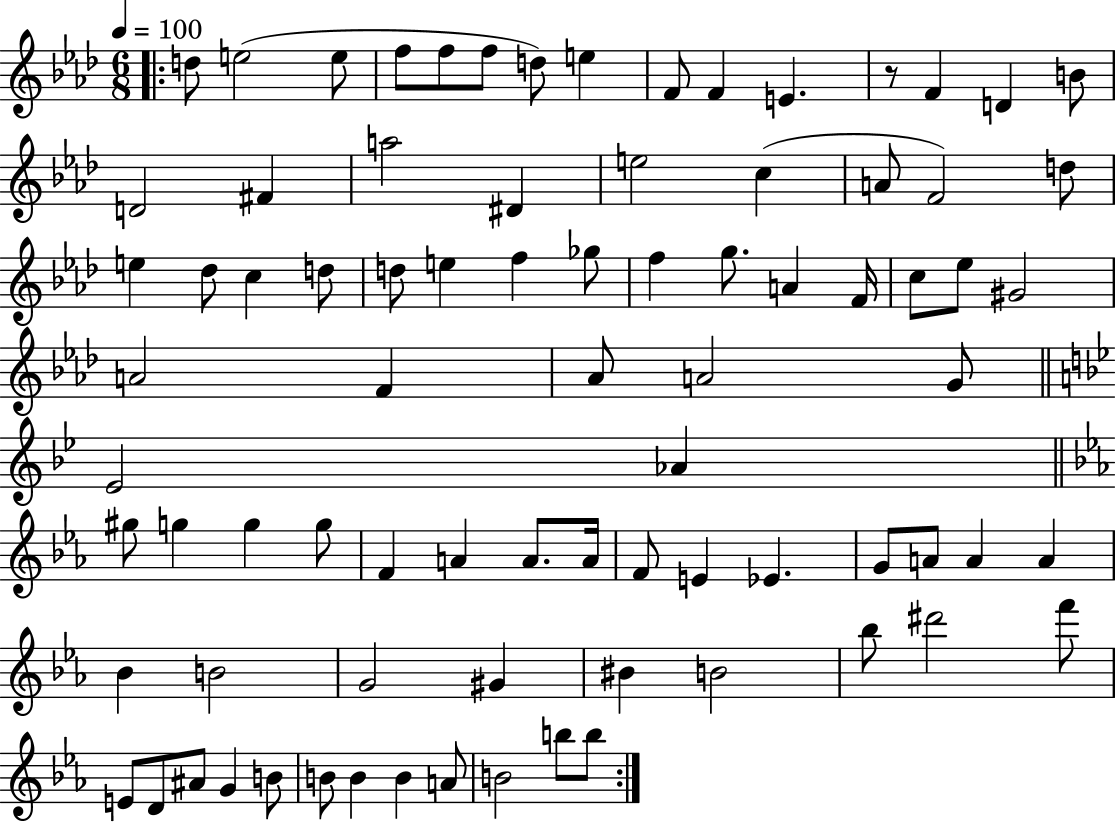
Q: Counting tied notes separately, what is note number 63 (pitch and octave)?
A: G4